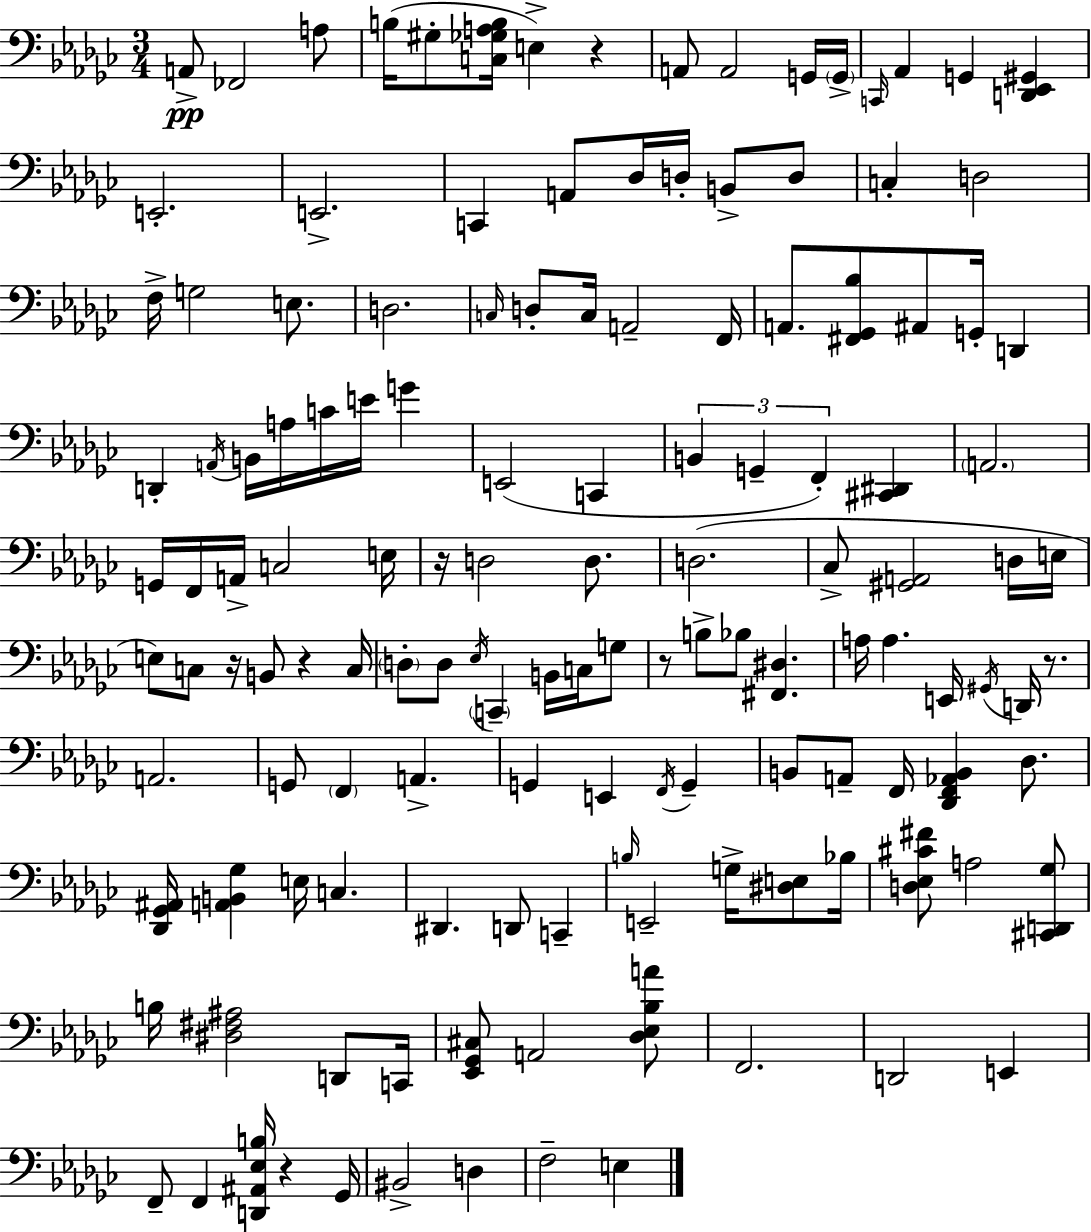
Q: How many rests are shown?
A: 7